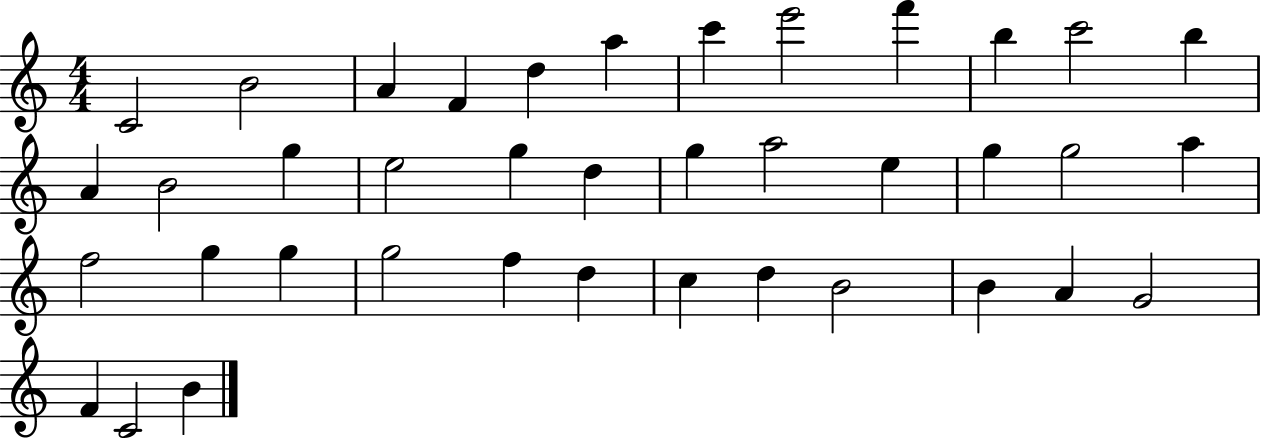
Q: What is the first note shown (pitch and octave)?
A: C4